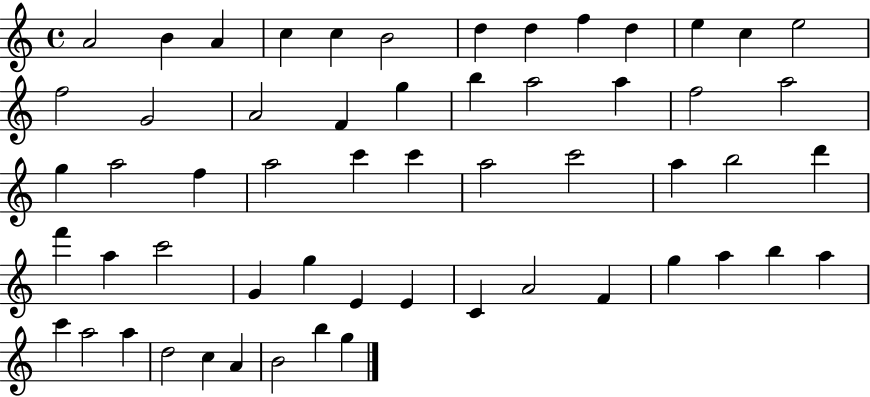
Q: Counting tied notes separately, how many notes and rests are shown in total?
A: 57